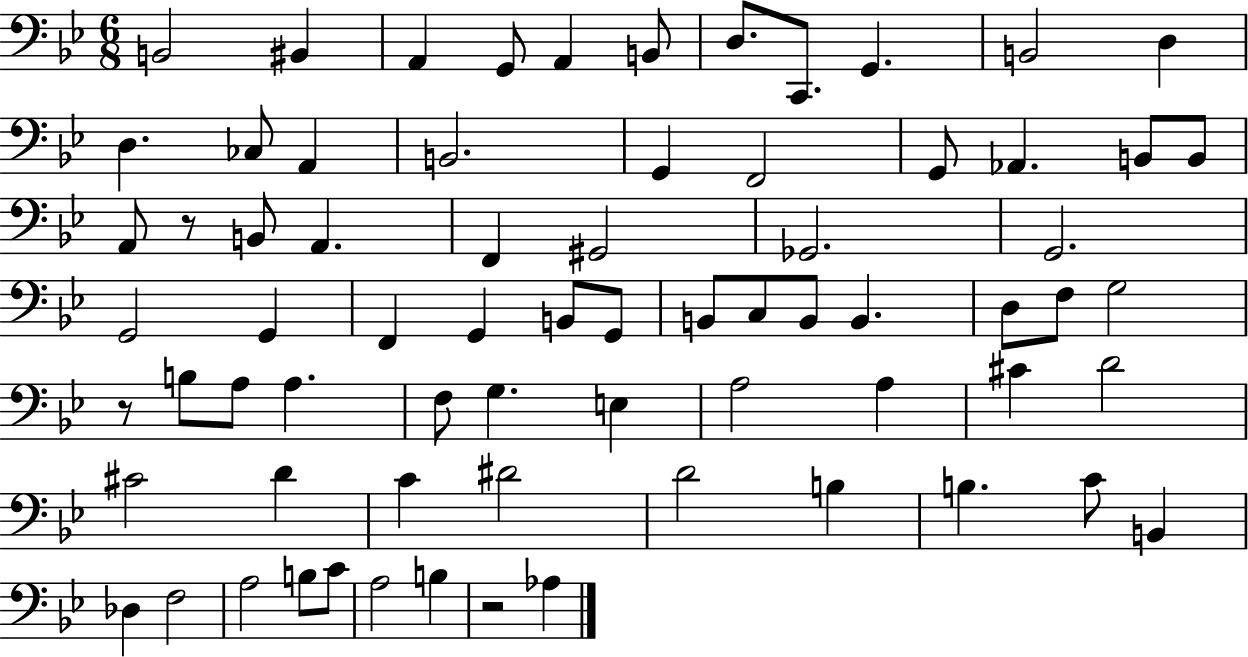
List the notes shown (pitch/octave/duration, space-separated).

B2/h B#2/q A2/q G2/e A2/q B2/e D3/e. C2/e. G2/q. B2/h D3/q D3/q. Cb3/e A2/q B2/h. G2/q F2/h G2/e Ab2/q. B2/e B2/e A2/e R/e B2/e A2/q. F2/q G#2/h Gb2/h. G2/h. G2/h G2/q F2/q G2/q B2/e G2/e B2/e C3/e B2/e B2/q. D3/e F3/e G3/h R/e B3/e A3/e A3/q. F3/e G3/q. E3/q A3/h A3/q C#4/q D4/h C#4/h D4/q C4/q D#4/h D4/h B3/q B3/q. C4/e B2/q Db3/q F3/h A3/h B3/e C4/e A3/h B3/q R/h Ab3/q